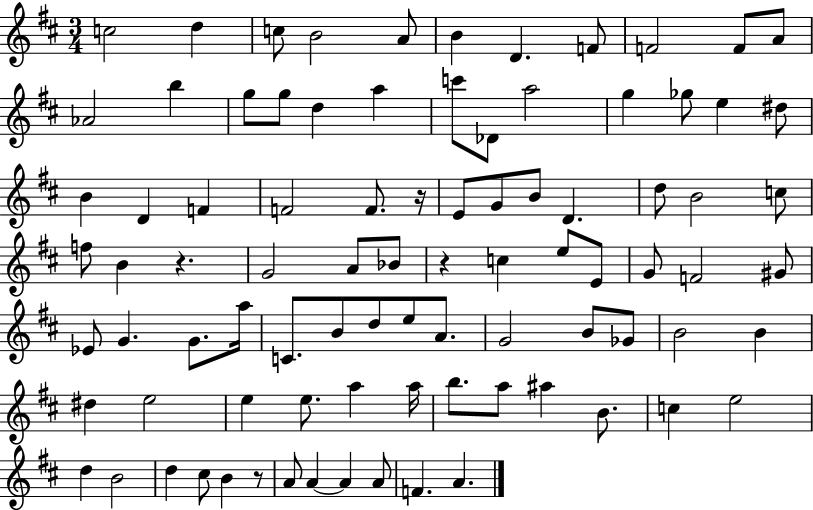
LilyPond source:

{
  \clef treble
  \numericTimeSignature
  \time 3/4
  \key d \major
  c''2 d''4 | c''8 b'2 a'8 | b'4 d'4. f'8 | f'2 f'8 a'8 | \break aes'2 b''4 | g''8 g''8 d''4 a''4 | c'''8 des'8 a''2 | g''4 ges''8 e''4 dis''8 | \break b'4 d'4 f'4 | f'2 f'8. r16 | e'8 g'8 b'8 d'4. | d''8 b'2 c''8 | \break f''8 b'4 r4. | g'2 a'8 bes'8 | r4 c''4 e''8 e'8 | g'8 f'2 gis'8 | \break ees'8 g'4. g'8. a''16 | c'8. b'8 d''8 e''8 a'8. | g'2 b'8 ges'8 | b'2 b'4 | \break dis''4 e''2 | e''4 e''8. a''4 a''16 | b''8. a''8 ais''4 b'8. | c''4 e''2 | \break d''4 b'2 | d''4 cis''8 b'4 r8 | a'8 a'4~ a'4 a'8 | f'4. a'4. | \break \bar "|."
}